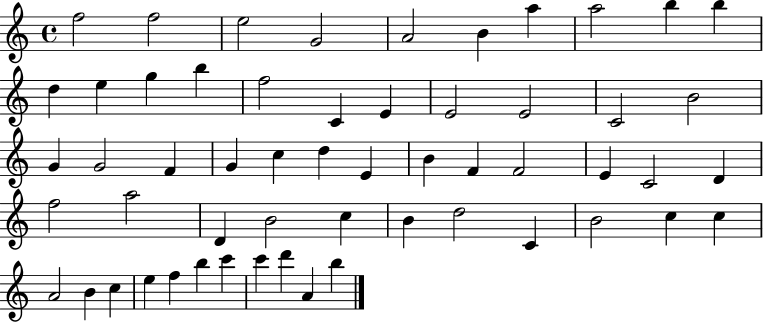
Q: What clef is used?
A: treble